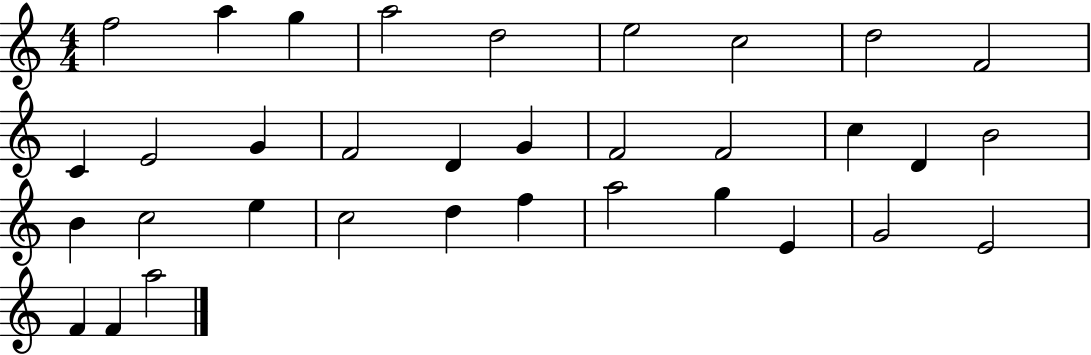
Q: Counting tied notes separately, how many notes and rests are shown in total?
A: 34